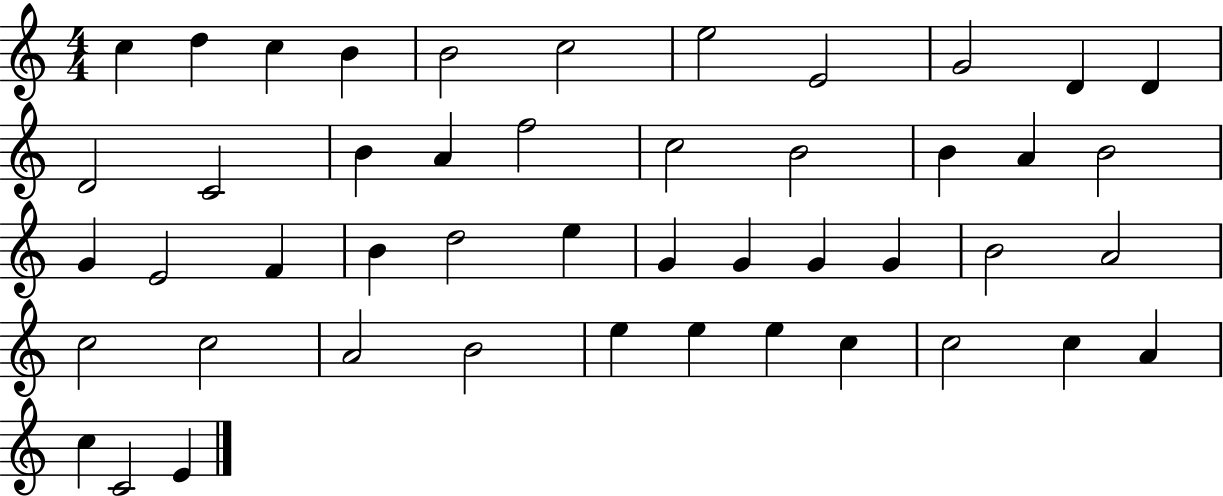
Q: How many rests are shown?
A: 0